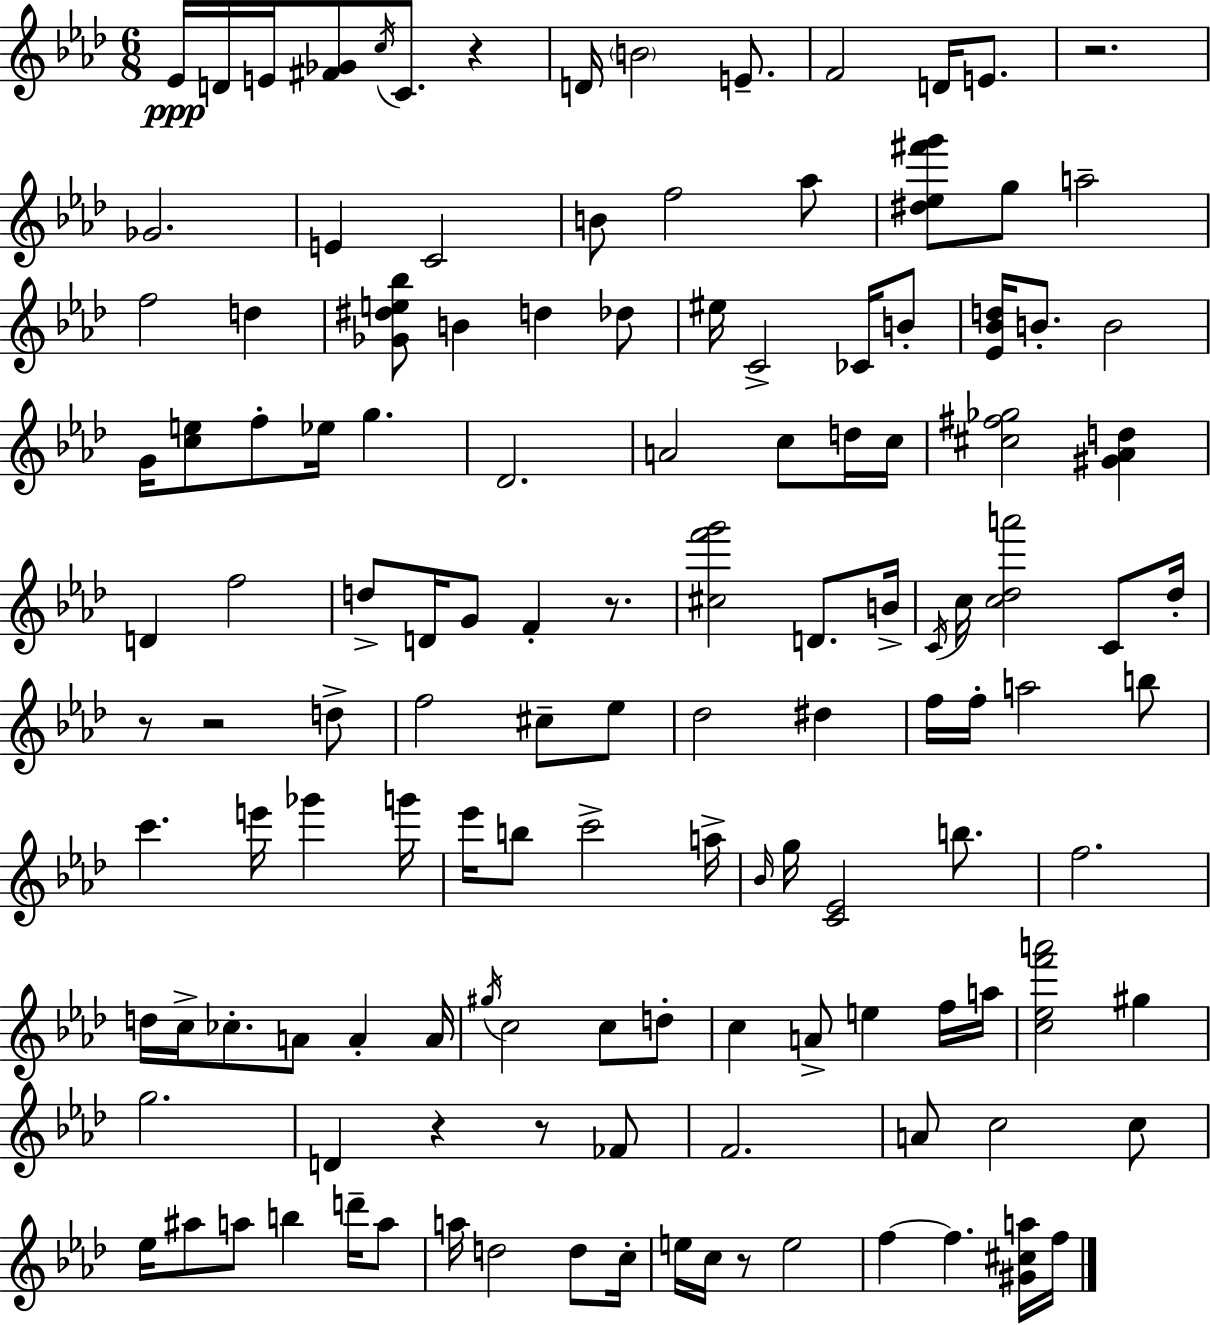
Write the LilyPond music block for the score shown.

{
  \clef treble
  \numericTimeSignature
  \time 6/8
  \key aes \major
  ees'16\ppp d'16 e'16 <fis' ges'>8 \acciaccatura { c''16 } c'8. r4 | d'16 \parenthesize b'2 e'8.-- | f'2 d'16 e'8. | r2. | \break ges'2. | e'4 c'2 | b'8 f''2 aes''8 | <dis'' ees'' fis''' g'''>8 g''8 a''2-- | \break f''2 d''4 | <ges' dis'' e'' bes''>8 b'4 d''4 des''8 | eis''16 c'2-> ces'16 b'8-. | <ees' bes' d''>16 b'8.-. b'2 | \break g'16 <c'' e''>8 f''8-. ees''16 g''4. | des'2. | a'2 c''8 d''16 c''16 | <cis'' fis'' ges''>2 <gis' aes' d''>4 | \break d'4 f''2 | d''8-> d'16 g'8 f'4-. r8. | <cis'' f''' g'''>2 d'8. b'16-> | \acciaccatura { c'16 } c''16 <c'' des'' a'''>2 c'8 des''16-. | \break r8 r2 d''8-> | f''2 cis''8-- ees''8 | des''2 dis''4 | f''16 f''16-. a''2 b''8 | \break c'''4. e'''16 ges'''4 g'''16 | ees'''16 b''8 c'''2-> a''16-> | \grace { bes'16 } g''16 <c' ees'>2 b''8. | f''2. | \break d''16 c''16-> ces''8.-. a'8 a'4-. a'16 | \acciaccatura { gis''16 } c''2 c''8 d''8-. | c''4 a'8-> e''4 f''16 a''16 | <c'' ees'' f''' a'''>2 gis''4 | \break g''2. | d'4 r4 r8 fes'8 | f'2. | a'8 c''2 c''8 | \break ees''16 ais''8 a''8 b''4 d'''16-- a''8 | a''16 d''2 d''8 c''16-. | e''16 c''16 r8 e''2 | f''4~ f''4. <gis' cis'' a''>16 f''16 | \break \bar "|."
}